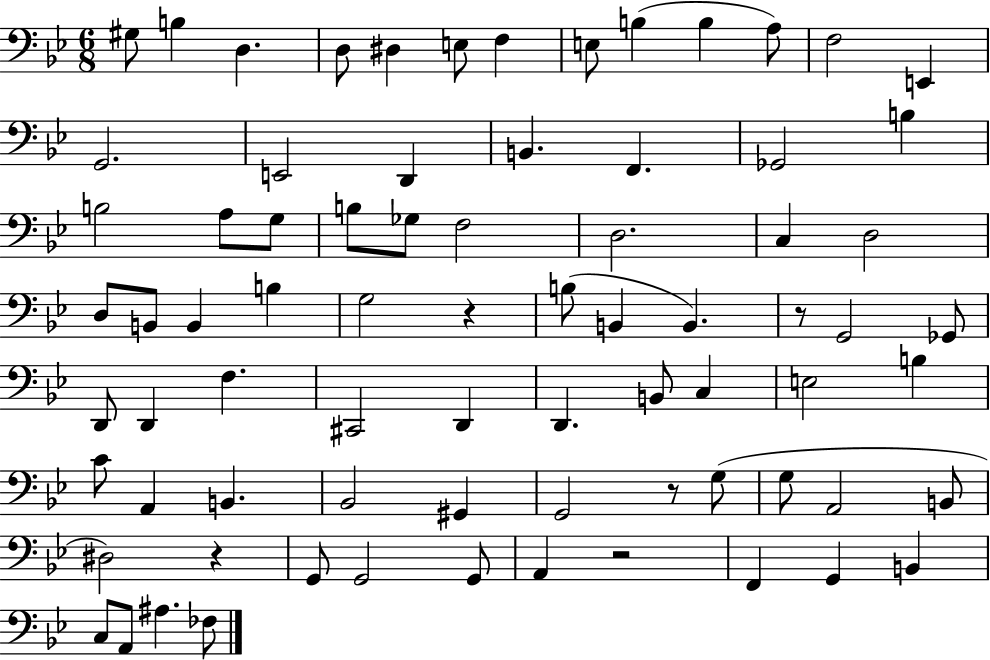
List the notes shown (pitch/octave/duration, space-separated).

G#3/e B3/q D3/q. D3/e D#3/q E3/e F3/q E3/e B3/q B3/q A3/e F3/h E2/q G2/h. E2/h D2/q B2/q. F2/q. Gb2/h B3/q B3/h A3/e G3/e B3/e Gb3/e F3/h D3/h. C3/q D3/h D3/e B2/e B2/q B3/q G3/h R/q B3/e B2/q B2/q. R/e G2/h Gb2/e D2/e D2/q F3/q. C#2/h D2/q D2/q. B2/e C3/q E3/h B3/q C4/e A2/q B2/q. Bb2/h G#2/q G2/h R/e G3/e G3/e A2/h B2/e D#3/h R/q G2/e G2/h G2/e A2/q R/h F2/q G2/q B2/q C3/e A2/e A#3/q. Fb3/e